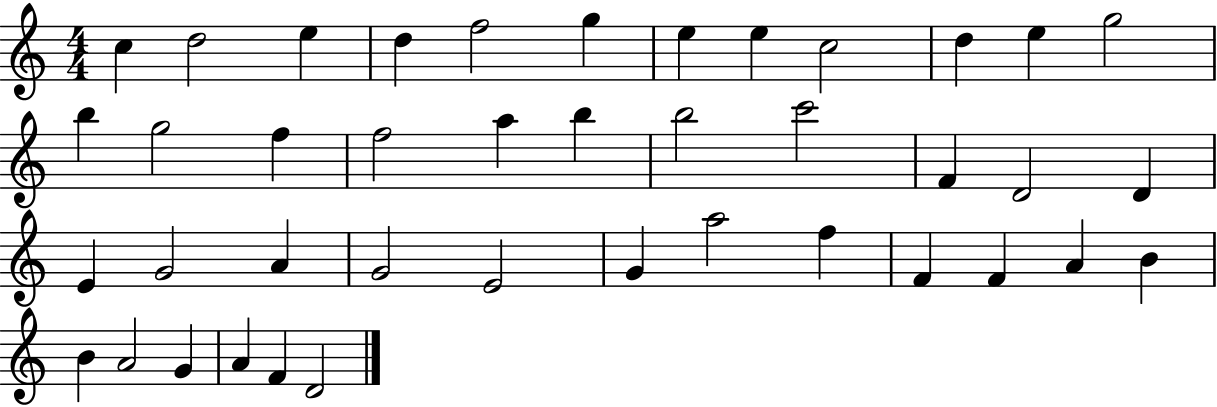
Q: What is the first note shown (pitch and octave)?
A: C5